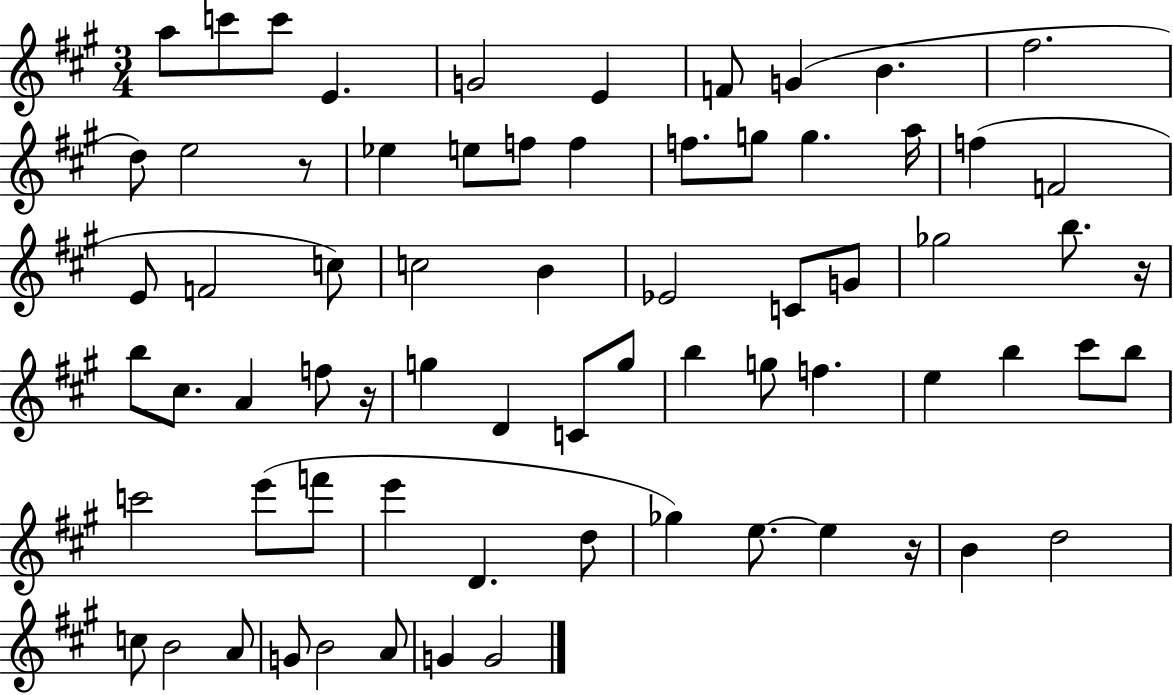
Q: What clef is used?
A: treble